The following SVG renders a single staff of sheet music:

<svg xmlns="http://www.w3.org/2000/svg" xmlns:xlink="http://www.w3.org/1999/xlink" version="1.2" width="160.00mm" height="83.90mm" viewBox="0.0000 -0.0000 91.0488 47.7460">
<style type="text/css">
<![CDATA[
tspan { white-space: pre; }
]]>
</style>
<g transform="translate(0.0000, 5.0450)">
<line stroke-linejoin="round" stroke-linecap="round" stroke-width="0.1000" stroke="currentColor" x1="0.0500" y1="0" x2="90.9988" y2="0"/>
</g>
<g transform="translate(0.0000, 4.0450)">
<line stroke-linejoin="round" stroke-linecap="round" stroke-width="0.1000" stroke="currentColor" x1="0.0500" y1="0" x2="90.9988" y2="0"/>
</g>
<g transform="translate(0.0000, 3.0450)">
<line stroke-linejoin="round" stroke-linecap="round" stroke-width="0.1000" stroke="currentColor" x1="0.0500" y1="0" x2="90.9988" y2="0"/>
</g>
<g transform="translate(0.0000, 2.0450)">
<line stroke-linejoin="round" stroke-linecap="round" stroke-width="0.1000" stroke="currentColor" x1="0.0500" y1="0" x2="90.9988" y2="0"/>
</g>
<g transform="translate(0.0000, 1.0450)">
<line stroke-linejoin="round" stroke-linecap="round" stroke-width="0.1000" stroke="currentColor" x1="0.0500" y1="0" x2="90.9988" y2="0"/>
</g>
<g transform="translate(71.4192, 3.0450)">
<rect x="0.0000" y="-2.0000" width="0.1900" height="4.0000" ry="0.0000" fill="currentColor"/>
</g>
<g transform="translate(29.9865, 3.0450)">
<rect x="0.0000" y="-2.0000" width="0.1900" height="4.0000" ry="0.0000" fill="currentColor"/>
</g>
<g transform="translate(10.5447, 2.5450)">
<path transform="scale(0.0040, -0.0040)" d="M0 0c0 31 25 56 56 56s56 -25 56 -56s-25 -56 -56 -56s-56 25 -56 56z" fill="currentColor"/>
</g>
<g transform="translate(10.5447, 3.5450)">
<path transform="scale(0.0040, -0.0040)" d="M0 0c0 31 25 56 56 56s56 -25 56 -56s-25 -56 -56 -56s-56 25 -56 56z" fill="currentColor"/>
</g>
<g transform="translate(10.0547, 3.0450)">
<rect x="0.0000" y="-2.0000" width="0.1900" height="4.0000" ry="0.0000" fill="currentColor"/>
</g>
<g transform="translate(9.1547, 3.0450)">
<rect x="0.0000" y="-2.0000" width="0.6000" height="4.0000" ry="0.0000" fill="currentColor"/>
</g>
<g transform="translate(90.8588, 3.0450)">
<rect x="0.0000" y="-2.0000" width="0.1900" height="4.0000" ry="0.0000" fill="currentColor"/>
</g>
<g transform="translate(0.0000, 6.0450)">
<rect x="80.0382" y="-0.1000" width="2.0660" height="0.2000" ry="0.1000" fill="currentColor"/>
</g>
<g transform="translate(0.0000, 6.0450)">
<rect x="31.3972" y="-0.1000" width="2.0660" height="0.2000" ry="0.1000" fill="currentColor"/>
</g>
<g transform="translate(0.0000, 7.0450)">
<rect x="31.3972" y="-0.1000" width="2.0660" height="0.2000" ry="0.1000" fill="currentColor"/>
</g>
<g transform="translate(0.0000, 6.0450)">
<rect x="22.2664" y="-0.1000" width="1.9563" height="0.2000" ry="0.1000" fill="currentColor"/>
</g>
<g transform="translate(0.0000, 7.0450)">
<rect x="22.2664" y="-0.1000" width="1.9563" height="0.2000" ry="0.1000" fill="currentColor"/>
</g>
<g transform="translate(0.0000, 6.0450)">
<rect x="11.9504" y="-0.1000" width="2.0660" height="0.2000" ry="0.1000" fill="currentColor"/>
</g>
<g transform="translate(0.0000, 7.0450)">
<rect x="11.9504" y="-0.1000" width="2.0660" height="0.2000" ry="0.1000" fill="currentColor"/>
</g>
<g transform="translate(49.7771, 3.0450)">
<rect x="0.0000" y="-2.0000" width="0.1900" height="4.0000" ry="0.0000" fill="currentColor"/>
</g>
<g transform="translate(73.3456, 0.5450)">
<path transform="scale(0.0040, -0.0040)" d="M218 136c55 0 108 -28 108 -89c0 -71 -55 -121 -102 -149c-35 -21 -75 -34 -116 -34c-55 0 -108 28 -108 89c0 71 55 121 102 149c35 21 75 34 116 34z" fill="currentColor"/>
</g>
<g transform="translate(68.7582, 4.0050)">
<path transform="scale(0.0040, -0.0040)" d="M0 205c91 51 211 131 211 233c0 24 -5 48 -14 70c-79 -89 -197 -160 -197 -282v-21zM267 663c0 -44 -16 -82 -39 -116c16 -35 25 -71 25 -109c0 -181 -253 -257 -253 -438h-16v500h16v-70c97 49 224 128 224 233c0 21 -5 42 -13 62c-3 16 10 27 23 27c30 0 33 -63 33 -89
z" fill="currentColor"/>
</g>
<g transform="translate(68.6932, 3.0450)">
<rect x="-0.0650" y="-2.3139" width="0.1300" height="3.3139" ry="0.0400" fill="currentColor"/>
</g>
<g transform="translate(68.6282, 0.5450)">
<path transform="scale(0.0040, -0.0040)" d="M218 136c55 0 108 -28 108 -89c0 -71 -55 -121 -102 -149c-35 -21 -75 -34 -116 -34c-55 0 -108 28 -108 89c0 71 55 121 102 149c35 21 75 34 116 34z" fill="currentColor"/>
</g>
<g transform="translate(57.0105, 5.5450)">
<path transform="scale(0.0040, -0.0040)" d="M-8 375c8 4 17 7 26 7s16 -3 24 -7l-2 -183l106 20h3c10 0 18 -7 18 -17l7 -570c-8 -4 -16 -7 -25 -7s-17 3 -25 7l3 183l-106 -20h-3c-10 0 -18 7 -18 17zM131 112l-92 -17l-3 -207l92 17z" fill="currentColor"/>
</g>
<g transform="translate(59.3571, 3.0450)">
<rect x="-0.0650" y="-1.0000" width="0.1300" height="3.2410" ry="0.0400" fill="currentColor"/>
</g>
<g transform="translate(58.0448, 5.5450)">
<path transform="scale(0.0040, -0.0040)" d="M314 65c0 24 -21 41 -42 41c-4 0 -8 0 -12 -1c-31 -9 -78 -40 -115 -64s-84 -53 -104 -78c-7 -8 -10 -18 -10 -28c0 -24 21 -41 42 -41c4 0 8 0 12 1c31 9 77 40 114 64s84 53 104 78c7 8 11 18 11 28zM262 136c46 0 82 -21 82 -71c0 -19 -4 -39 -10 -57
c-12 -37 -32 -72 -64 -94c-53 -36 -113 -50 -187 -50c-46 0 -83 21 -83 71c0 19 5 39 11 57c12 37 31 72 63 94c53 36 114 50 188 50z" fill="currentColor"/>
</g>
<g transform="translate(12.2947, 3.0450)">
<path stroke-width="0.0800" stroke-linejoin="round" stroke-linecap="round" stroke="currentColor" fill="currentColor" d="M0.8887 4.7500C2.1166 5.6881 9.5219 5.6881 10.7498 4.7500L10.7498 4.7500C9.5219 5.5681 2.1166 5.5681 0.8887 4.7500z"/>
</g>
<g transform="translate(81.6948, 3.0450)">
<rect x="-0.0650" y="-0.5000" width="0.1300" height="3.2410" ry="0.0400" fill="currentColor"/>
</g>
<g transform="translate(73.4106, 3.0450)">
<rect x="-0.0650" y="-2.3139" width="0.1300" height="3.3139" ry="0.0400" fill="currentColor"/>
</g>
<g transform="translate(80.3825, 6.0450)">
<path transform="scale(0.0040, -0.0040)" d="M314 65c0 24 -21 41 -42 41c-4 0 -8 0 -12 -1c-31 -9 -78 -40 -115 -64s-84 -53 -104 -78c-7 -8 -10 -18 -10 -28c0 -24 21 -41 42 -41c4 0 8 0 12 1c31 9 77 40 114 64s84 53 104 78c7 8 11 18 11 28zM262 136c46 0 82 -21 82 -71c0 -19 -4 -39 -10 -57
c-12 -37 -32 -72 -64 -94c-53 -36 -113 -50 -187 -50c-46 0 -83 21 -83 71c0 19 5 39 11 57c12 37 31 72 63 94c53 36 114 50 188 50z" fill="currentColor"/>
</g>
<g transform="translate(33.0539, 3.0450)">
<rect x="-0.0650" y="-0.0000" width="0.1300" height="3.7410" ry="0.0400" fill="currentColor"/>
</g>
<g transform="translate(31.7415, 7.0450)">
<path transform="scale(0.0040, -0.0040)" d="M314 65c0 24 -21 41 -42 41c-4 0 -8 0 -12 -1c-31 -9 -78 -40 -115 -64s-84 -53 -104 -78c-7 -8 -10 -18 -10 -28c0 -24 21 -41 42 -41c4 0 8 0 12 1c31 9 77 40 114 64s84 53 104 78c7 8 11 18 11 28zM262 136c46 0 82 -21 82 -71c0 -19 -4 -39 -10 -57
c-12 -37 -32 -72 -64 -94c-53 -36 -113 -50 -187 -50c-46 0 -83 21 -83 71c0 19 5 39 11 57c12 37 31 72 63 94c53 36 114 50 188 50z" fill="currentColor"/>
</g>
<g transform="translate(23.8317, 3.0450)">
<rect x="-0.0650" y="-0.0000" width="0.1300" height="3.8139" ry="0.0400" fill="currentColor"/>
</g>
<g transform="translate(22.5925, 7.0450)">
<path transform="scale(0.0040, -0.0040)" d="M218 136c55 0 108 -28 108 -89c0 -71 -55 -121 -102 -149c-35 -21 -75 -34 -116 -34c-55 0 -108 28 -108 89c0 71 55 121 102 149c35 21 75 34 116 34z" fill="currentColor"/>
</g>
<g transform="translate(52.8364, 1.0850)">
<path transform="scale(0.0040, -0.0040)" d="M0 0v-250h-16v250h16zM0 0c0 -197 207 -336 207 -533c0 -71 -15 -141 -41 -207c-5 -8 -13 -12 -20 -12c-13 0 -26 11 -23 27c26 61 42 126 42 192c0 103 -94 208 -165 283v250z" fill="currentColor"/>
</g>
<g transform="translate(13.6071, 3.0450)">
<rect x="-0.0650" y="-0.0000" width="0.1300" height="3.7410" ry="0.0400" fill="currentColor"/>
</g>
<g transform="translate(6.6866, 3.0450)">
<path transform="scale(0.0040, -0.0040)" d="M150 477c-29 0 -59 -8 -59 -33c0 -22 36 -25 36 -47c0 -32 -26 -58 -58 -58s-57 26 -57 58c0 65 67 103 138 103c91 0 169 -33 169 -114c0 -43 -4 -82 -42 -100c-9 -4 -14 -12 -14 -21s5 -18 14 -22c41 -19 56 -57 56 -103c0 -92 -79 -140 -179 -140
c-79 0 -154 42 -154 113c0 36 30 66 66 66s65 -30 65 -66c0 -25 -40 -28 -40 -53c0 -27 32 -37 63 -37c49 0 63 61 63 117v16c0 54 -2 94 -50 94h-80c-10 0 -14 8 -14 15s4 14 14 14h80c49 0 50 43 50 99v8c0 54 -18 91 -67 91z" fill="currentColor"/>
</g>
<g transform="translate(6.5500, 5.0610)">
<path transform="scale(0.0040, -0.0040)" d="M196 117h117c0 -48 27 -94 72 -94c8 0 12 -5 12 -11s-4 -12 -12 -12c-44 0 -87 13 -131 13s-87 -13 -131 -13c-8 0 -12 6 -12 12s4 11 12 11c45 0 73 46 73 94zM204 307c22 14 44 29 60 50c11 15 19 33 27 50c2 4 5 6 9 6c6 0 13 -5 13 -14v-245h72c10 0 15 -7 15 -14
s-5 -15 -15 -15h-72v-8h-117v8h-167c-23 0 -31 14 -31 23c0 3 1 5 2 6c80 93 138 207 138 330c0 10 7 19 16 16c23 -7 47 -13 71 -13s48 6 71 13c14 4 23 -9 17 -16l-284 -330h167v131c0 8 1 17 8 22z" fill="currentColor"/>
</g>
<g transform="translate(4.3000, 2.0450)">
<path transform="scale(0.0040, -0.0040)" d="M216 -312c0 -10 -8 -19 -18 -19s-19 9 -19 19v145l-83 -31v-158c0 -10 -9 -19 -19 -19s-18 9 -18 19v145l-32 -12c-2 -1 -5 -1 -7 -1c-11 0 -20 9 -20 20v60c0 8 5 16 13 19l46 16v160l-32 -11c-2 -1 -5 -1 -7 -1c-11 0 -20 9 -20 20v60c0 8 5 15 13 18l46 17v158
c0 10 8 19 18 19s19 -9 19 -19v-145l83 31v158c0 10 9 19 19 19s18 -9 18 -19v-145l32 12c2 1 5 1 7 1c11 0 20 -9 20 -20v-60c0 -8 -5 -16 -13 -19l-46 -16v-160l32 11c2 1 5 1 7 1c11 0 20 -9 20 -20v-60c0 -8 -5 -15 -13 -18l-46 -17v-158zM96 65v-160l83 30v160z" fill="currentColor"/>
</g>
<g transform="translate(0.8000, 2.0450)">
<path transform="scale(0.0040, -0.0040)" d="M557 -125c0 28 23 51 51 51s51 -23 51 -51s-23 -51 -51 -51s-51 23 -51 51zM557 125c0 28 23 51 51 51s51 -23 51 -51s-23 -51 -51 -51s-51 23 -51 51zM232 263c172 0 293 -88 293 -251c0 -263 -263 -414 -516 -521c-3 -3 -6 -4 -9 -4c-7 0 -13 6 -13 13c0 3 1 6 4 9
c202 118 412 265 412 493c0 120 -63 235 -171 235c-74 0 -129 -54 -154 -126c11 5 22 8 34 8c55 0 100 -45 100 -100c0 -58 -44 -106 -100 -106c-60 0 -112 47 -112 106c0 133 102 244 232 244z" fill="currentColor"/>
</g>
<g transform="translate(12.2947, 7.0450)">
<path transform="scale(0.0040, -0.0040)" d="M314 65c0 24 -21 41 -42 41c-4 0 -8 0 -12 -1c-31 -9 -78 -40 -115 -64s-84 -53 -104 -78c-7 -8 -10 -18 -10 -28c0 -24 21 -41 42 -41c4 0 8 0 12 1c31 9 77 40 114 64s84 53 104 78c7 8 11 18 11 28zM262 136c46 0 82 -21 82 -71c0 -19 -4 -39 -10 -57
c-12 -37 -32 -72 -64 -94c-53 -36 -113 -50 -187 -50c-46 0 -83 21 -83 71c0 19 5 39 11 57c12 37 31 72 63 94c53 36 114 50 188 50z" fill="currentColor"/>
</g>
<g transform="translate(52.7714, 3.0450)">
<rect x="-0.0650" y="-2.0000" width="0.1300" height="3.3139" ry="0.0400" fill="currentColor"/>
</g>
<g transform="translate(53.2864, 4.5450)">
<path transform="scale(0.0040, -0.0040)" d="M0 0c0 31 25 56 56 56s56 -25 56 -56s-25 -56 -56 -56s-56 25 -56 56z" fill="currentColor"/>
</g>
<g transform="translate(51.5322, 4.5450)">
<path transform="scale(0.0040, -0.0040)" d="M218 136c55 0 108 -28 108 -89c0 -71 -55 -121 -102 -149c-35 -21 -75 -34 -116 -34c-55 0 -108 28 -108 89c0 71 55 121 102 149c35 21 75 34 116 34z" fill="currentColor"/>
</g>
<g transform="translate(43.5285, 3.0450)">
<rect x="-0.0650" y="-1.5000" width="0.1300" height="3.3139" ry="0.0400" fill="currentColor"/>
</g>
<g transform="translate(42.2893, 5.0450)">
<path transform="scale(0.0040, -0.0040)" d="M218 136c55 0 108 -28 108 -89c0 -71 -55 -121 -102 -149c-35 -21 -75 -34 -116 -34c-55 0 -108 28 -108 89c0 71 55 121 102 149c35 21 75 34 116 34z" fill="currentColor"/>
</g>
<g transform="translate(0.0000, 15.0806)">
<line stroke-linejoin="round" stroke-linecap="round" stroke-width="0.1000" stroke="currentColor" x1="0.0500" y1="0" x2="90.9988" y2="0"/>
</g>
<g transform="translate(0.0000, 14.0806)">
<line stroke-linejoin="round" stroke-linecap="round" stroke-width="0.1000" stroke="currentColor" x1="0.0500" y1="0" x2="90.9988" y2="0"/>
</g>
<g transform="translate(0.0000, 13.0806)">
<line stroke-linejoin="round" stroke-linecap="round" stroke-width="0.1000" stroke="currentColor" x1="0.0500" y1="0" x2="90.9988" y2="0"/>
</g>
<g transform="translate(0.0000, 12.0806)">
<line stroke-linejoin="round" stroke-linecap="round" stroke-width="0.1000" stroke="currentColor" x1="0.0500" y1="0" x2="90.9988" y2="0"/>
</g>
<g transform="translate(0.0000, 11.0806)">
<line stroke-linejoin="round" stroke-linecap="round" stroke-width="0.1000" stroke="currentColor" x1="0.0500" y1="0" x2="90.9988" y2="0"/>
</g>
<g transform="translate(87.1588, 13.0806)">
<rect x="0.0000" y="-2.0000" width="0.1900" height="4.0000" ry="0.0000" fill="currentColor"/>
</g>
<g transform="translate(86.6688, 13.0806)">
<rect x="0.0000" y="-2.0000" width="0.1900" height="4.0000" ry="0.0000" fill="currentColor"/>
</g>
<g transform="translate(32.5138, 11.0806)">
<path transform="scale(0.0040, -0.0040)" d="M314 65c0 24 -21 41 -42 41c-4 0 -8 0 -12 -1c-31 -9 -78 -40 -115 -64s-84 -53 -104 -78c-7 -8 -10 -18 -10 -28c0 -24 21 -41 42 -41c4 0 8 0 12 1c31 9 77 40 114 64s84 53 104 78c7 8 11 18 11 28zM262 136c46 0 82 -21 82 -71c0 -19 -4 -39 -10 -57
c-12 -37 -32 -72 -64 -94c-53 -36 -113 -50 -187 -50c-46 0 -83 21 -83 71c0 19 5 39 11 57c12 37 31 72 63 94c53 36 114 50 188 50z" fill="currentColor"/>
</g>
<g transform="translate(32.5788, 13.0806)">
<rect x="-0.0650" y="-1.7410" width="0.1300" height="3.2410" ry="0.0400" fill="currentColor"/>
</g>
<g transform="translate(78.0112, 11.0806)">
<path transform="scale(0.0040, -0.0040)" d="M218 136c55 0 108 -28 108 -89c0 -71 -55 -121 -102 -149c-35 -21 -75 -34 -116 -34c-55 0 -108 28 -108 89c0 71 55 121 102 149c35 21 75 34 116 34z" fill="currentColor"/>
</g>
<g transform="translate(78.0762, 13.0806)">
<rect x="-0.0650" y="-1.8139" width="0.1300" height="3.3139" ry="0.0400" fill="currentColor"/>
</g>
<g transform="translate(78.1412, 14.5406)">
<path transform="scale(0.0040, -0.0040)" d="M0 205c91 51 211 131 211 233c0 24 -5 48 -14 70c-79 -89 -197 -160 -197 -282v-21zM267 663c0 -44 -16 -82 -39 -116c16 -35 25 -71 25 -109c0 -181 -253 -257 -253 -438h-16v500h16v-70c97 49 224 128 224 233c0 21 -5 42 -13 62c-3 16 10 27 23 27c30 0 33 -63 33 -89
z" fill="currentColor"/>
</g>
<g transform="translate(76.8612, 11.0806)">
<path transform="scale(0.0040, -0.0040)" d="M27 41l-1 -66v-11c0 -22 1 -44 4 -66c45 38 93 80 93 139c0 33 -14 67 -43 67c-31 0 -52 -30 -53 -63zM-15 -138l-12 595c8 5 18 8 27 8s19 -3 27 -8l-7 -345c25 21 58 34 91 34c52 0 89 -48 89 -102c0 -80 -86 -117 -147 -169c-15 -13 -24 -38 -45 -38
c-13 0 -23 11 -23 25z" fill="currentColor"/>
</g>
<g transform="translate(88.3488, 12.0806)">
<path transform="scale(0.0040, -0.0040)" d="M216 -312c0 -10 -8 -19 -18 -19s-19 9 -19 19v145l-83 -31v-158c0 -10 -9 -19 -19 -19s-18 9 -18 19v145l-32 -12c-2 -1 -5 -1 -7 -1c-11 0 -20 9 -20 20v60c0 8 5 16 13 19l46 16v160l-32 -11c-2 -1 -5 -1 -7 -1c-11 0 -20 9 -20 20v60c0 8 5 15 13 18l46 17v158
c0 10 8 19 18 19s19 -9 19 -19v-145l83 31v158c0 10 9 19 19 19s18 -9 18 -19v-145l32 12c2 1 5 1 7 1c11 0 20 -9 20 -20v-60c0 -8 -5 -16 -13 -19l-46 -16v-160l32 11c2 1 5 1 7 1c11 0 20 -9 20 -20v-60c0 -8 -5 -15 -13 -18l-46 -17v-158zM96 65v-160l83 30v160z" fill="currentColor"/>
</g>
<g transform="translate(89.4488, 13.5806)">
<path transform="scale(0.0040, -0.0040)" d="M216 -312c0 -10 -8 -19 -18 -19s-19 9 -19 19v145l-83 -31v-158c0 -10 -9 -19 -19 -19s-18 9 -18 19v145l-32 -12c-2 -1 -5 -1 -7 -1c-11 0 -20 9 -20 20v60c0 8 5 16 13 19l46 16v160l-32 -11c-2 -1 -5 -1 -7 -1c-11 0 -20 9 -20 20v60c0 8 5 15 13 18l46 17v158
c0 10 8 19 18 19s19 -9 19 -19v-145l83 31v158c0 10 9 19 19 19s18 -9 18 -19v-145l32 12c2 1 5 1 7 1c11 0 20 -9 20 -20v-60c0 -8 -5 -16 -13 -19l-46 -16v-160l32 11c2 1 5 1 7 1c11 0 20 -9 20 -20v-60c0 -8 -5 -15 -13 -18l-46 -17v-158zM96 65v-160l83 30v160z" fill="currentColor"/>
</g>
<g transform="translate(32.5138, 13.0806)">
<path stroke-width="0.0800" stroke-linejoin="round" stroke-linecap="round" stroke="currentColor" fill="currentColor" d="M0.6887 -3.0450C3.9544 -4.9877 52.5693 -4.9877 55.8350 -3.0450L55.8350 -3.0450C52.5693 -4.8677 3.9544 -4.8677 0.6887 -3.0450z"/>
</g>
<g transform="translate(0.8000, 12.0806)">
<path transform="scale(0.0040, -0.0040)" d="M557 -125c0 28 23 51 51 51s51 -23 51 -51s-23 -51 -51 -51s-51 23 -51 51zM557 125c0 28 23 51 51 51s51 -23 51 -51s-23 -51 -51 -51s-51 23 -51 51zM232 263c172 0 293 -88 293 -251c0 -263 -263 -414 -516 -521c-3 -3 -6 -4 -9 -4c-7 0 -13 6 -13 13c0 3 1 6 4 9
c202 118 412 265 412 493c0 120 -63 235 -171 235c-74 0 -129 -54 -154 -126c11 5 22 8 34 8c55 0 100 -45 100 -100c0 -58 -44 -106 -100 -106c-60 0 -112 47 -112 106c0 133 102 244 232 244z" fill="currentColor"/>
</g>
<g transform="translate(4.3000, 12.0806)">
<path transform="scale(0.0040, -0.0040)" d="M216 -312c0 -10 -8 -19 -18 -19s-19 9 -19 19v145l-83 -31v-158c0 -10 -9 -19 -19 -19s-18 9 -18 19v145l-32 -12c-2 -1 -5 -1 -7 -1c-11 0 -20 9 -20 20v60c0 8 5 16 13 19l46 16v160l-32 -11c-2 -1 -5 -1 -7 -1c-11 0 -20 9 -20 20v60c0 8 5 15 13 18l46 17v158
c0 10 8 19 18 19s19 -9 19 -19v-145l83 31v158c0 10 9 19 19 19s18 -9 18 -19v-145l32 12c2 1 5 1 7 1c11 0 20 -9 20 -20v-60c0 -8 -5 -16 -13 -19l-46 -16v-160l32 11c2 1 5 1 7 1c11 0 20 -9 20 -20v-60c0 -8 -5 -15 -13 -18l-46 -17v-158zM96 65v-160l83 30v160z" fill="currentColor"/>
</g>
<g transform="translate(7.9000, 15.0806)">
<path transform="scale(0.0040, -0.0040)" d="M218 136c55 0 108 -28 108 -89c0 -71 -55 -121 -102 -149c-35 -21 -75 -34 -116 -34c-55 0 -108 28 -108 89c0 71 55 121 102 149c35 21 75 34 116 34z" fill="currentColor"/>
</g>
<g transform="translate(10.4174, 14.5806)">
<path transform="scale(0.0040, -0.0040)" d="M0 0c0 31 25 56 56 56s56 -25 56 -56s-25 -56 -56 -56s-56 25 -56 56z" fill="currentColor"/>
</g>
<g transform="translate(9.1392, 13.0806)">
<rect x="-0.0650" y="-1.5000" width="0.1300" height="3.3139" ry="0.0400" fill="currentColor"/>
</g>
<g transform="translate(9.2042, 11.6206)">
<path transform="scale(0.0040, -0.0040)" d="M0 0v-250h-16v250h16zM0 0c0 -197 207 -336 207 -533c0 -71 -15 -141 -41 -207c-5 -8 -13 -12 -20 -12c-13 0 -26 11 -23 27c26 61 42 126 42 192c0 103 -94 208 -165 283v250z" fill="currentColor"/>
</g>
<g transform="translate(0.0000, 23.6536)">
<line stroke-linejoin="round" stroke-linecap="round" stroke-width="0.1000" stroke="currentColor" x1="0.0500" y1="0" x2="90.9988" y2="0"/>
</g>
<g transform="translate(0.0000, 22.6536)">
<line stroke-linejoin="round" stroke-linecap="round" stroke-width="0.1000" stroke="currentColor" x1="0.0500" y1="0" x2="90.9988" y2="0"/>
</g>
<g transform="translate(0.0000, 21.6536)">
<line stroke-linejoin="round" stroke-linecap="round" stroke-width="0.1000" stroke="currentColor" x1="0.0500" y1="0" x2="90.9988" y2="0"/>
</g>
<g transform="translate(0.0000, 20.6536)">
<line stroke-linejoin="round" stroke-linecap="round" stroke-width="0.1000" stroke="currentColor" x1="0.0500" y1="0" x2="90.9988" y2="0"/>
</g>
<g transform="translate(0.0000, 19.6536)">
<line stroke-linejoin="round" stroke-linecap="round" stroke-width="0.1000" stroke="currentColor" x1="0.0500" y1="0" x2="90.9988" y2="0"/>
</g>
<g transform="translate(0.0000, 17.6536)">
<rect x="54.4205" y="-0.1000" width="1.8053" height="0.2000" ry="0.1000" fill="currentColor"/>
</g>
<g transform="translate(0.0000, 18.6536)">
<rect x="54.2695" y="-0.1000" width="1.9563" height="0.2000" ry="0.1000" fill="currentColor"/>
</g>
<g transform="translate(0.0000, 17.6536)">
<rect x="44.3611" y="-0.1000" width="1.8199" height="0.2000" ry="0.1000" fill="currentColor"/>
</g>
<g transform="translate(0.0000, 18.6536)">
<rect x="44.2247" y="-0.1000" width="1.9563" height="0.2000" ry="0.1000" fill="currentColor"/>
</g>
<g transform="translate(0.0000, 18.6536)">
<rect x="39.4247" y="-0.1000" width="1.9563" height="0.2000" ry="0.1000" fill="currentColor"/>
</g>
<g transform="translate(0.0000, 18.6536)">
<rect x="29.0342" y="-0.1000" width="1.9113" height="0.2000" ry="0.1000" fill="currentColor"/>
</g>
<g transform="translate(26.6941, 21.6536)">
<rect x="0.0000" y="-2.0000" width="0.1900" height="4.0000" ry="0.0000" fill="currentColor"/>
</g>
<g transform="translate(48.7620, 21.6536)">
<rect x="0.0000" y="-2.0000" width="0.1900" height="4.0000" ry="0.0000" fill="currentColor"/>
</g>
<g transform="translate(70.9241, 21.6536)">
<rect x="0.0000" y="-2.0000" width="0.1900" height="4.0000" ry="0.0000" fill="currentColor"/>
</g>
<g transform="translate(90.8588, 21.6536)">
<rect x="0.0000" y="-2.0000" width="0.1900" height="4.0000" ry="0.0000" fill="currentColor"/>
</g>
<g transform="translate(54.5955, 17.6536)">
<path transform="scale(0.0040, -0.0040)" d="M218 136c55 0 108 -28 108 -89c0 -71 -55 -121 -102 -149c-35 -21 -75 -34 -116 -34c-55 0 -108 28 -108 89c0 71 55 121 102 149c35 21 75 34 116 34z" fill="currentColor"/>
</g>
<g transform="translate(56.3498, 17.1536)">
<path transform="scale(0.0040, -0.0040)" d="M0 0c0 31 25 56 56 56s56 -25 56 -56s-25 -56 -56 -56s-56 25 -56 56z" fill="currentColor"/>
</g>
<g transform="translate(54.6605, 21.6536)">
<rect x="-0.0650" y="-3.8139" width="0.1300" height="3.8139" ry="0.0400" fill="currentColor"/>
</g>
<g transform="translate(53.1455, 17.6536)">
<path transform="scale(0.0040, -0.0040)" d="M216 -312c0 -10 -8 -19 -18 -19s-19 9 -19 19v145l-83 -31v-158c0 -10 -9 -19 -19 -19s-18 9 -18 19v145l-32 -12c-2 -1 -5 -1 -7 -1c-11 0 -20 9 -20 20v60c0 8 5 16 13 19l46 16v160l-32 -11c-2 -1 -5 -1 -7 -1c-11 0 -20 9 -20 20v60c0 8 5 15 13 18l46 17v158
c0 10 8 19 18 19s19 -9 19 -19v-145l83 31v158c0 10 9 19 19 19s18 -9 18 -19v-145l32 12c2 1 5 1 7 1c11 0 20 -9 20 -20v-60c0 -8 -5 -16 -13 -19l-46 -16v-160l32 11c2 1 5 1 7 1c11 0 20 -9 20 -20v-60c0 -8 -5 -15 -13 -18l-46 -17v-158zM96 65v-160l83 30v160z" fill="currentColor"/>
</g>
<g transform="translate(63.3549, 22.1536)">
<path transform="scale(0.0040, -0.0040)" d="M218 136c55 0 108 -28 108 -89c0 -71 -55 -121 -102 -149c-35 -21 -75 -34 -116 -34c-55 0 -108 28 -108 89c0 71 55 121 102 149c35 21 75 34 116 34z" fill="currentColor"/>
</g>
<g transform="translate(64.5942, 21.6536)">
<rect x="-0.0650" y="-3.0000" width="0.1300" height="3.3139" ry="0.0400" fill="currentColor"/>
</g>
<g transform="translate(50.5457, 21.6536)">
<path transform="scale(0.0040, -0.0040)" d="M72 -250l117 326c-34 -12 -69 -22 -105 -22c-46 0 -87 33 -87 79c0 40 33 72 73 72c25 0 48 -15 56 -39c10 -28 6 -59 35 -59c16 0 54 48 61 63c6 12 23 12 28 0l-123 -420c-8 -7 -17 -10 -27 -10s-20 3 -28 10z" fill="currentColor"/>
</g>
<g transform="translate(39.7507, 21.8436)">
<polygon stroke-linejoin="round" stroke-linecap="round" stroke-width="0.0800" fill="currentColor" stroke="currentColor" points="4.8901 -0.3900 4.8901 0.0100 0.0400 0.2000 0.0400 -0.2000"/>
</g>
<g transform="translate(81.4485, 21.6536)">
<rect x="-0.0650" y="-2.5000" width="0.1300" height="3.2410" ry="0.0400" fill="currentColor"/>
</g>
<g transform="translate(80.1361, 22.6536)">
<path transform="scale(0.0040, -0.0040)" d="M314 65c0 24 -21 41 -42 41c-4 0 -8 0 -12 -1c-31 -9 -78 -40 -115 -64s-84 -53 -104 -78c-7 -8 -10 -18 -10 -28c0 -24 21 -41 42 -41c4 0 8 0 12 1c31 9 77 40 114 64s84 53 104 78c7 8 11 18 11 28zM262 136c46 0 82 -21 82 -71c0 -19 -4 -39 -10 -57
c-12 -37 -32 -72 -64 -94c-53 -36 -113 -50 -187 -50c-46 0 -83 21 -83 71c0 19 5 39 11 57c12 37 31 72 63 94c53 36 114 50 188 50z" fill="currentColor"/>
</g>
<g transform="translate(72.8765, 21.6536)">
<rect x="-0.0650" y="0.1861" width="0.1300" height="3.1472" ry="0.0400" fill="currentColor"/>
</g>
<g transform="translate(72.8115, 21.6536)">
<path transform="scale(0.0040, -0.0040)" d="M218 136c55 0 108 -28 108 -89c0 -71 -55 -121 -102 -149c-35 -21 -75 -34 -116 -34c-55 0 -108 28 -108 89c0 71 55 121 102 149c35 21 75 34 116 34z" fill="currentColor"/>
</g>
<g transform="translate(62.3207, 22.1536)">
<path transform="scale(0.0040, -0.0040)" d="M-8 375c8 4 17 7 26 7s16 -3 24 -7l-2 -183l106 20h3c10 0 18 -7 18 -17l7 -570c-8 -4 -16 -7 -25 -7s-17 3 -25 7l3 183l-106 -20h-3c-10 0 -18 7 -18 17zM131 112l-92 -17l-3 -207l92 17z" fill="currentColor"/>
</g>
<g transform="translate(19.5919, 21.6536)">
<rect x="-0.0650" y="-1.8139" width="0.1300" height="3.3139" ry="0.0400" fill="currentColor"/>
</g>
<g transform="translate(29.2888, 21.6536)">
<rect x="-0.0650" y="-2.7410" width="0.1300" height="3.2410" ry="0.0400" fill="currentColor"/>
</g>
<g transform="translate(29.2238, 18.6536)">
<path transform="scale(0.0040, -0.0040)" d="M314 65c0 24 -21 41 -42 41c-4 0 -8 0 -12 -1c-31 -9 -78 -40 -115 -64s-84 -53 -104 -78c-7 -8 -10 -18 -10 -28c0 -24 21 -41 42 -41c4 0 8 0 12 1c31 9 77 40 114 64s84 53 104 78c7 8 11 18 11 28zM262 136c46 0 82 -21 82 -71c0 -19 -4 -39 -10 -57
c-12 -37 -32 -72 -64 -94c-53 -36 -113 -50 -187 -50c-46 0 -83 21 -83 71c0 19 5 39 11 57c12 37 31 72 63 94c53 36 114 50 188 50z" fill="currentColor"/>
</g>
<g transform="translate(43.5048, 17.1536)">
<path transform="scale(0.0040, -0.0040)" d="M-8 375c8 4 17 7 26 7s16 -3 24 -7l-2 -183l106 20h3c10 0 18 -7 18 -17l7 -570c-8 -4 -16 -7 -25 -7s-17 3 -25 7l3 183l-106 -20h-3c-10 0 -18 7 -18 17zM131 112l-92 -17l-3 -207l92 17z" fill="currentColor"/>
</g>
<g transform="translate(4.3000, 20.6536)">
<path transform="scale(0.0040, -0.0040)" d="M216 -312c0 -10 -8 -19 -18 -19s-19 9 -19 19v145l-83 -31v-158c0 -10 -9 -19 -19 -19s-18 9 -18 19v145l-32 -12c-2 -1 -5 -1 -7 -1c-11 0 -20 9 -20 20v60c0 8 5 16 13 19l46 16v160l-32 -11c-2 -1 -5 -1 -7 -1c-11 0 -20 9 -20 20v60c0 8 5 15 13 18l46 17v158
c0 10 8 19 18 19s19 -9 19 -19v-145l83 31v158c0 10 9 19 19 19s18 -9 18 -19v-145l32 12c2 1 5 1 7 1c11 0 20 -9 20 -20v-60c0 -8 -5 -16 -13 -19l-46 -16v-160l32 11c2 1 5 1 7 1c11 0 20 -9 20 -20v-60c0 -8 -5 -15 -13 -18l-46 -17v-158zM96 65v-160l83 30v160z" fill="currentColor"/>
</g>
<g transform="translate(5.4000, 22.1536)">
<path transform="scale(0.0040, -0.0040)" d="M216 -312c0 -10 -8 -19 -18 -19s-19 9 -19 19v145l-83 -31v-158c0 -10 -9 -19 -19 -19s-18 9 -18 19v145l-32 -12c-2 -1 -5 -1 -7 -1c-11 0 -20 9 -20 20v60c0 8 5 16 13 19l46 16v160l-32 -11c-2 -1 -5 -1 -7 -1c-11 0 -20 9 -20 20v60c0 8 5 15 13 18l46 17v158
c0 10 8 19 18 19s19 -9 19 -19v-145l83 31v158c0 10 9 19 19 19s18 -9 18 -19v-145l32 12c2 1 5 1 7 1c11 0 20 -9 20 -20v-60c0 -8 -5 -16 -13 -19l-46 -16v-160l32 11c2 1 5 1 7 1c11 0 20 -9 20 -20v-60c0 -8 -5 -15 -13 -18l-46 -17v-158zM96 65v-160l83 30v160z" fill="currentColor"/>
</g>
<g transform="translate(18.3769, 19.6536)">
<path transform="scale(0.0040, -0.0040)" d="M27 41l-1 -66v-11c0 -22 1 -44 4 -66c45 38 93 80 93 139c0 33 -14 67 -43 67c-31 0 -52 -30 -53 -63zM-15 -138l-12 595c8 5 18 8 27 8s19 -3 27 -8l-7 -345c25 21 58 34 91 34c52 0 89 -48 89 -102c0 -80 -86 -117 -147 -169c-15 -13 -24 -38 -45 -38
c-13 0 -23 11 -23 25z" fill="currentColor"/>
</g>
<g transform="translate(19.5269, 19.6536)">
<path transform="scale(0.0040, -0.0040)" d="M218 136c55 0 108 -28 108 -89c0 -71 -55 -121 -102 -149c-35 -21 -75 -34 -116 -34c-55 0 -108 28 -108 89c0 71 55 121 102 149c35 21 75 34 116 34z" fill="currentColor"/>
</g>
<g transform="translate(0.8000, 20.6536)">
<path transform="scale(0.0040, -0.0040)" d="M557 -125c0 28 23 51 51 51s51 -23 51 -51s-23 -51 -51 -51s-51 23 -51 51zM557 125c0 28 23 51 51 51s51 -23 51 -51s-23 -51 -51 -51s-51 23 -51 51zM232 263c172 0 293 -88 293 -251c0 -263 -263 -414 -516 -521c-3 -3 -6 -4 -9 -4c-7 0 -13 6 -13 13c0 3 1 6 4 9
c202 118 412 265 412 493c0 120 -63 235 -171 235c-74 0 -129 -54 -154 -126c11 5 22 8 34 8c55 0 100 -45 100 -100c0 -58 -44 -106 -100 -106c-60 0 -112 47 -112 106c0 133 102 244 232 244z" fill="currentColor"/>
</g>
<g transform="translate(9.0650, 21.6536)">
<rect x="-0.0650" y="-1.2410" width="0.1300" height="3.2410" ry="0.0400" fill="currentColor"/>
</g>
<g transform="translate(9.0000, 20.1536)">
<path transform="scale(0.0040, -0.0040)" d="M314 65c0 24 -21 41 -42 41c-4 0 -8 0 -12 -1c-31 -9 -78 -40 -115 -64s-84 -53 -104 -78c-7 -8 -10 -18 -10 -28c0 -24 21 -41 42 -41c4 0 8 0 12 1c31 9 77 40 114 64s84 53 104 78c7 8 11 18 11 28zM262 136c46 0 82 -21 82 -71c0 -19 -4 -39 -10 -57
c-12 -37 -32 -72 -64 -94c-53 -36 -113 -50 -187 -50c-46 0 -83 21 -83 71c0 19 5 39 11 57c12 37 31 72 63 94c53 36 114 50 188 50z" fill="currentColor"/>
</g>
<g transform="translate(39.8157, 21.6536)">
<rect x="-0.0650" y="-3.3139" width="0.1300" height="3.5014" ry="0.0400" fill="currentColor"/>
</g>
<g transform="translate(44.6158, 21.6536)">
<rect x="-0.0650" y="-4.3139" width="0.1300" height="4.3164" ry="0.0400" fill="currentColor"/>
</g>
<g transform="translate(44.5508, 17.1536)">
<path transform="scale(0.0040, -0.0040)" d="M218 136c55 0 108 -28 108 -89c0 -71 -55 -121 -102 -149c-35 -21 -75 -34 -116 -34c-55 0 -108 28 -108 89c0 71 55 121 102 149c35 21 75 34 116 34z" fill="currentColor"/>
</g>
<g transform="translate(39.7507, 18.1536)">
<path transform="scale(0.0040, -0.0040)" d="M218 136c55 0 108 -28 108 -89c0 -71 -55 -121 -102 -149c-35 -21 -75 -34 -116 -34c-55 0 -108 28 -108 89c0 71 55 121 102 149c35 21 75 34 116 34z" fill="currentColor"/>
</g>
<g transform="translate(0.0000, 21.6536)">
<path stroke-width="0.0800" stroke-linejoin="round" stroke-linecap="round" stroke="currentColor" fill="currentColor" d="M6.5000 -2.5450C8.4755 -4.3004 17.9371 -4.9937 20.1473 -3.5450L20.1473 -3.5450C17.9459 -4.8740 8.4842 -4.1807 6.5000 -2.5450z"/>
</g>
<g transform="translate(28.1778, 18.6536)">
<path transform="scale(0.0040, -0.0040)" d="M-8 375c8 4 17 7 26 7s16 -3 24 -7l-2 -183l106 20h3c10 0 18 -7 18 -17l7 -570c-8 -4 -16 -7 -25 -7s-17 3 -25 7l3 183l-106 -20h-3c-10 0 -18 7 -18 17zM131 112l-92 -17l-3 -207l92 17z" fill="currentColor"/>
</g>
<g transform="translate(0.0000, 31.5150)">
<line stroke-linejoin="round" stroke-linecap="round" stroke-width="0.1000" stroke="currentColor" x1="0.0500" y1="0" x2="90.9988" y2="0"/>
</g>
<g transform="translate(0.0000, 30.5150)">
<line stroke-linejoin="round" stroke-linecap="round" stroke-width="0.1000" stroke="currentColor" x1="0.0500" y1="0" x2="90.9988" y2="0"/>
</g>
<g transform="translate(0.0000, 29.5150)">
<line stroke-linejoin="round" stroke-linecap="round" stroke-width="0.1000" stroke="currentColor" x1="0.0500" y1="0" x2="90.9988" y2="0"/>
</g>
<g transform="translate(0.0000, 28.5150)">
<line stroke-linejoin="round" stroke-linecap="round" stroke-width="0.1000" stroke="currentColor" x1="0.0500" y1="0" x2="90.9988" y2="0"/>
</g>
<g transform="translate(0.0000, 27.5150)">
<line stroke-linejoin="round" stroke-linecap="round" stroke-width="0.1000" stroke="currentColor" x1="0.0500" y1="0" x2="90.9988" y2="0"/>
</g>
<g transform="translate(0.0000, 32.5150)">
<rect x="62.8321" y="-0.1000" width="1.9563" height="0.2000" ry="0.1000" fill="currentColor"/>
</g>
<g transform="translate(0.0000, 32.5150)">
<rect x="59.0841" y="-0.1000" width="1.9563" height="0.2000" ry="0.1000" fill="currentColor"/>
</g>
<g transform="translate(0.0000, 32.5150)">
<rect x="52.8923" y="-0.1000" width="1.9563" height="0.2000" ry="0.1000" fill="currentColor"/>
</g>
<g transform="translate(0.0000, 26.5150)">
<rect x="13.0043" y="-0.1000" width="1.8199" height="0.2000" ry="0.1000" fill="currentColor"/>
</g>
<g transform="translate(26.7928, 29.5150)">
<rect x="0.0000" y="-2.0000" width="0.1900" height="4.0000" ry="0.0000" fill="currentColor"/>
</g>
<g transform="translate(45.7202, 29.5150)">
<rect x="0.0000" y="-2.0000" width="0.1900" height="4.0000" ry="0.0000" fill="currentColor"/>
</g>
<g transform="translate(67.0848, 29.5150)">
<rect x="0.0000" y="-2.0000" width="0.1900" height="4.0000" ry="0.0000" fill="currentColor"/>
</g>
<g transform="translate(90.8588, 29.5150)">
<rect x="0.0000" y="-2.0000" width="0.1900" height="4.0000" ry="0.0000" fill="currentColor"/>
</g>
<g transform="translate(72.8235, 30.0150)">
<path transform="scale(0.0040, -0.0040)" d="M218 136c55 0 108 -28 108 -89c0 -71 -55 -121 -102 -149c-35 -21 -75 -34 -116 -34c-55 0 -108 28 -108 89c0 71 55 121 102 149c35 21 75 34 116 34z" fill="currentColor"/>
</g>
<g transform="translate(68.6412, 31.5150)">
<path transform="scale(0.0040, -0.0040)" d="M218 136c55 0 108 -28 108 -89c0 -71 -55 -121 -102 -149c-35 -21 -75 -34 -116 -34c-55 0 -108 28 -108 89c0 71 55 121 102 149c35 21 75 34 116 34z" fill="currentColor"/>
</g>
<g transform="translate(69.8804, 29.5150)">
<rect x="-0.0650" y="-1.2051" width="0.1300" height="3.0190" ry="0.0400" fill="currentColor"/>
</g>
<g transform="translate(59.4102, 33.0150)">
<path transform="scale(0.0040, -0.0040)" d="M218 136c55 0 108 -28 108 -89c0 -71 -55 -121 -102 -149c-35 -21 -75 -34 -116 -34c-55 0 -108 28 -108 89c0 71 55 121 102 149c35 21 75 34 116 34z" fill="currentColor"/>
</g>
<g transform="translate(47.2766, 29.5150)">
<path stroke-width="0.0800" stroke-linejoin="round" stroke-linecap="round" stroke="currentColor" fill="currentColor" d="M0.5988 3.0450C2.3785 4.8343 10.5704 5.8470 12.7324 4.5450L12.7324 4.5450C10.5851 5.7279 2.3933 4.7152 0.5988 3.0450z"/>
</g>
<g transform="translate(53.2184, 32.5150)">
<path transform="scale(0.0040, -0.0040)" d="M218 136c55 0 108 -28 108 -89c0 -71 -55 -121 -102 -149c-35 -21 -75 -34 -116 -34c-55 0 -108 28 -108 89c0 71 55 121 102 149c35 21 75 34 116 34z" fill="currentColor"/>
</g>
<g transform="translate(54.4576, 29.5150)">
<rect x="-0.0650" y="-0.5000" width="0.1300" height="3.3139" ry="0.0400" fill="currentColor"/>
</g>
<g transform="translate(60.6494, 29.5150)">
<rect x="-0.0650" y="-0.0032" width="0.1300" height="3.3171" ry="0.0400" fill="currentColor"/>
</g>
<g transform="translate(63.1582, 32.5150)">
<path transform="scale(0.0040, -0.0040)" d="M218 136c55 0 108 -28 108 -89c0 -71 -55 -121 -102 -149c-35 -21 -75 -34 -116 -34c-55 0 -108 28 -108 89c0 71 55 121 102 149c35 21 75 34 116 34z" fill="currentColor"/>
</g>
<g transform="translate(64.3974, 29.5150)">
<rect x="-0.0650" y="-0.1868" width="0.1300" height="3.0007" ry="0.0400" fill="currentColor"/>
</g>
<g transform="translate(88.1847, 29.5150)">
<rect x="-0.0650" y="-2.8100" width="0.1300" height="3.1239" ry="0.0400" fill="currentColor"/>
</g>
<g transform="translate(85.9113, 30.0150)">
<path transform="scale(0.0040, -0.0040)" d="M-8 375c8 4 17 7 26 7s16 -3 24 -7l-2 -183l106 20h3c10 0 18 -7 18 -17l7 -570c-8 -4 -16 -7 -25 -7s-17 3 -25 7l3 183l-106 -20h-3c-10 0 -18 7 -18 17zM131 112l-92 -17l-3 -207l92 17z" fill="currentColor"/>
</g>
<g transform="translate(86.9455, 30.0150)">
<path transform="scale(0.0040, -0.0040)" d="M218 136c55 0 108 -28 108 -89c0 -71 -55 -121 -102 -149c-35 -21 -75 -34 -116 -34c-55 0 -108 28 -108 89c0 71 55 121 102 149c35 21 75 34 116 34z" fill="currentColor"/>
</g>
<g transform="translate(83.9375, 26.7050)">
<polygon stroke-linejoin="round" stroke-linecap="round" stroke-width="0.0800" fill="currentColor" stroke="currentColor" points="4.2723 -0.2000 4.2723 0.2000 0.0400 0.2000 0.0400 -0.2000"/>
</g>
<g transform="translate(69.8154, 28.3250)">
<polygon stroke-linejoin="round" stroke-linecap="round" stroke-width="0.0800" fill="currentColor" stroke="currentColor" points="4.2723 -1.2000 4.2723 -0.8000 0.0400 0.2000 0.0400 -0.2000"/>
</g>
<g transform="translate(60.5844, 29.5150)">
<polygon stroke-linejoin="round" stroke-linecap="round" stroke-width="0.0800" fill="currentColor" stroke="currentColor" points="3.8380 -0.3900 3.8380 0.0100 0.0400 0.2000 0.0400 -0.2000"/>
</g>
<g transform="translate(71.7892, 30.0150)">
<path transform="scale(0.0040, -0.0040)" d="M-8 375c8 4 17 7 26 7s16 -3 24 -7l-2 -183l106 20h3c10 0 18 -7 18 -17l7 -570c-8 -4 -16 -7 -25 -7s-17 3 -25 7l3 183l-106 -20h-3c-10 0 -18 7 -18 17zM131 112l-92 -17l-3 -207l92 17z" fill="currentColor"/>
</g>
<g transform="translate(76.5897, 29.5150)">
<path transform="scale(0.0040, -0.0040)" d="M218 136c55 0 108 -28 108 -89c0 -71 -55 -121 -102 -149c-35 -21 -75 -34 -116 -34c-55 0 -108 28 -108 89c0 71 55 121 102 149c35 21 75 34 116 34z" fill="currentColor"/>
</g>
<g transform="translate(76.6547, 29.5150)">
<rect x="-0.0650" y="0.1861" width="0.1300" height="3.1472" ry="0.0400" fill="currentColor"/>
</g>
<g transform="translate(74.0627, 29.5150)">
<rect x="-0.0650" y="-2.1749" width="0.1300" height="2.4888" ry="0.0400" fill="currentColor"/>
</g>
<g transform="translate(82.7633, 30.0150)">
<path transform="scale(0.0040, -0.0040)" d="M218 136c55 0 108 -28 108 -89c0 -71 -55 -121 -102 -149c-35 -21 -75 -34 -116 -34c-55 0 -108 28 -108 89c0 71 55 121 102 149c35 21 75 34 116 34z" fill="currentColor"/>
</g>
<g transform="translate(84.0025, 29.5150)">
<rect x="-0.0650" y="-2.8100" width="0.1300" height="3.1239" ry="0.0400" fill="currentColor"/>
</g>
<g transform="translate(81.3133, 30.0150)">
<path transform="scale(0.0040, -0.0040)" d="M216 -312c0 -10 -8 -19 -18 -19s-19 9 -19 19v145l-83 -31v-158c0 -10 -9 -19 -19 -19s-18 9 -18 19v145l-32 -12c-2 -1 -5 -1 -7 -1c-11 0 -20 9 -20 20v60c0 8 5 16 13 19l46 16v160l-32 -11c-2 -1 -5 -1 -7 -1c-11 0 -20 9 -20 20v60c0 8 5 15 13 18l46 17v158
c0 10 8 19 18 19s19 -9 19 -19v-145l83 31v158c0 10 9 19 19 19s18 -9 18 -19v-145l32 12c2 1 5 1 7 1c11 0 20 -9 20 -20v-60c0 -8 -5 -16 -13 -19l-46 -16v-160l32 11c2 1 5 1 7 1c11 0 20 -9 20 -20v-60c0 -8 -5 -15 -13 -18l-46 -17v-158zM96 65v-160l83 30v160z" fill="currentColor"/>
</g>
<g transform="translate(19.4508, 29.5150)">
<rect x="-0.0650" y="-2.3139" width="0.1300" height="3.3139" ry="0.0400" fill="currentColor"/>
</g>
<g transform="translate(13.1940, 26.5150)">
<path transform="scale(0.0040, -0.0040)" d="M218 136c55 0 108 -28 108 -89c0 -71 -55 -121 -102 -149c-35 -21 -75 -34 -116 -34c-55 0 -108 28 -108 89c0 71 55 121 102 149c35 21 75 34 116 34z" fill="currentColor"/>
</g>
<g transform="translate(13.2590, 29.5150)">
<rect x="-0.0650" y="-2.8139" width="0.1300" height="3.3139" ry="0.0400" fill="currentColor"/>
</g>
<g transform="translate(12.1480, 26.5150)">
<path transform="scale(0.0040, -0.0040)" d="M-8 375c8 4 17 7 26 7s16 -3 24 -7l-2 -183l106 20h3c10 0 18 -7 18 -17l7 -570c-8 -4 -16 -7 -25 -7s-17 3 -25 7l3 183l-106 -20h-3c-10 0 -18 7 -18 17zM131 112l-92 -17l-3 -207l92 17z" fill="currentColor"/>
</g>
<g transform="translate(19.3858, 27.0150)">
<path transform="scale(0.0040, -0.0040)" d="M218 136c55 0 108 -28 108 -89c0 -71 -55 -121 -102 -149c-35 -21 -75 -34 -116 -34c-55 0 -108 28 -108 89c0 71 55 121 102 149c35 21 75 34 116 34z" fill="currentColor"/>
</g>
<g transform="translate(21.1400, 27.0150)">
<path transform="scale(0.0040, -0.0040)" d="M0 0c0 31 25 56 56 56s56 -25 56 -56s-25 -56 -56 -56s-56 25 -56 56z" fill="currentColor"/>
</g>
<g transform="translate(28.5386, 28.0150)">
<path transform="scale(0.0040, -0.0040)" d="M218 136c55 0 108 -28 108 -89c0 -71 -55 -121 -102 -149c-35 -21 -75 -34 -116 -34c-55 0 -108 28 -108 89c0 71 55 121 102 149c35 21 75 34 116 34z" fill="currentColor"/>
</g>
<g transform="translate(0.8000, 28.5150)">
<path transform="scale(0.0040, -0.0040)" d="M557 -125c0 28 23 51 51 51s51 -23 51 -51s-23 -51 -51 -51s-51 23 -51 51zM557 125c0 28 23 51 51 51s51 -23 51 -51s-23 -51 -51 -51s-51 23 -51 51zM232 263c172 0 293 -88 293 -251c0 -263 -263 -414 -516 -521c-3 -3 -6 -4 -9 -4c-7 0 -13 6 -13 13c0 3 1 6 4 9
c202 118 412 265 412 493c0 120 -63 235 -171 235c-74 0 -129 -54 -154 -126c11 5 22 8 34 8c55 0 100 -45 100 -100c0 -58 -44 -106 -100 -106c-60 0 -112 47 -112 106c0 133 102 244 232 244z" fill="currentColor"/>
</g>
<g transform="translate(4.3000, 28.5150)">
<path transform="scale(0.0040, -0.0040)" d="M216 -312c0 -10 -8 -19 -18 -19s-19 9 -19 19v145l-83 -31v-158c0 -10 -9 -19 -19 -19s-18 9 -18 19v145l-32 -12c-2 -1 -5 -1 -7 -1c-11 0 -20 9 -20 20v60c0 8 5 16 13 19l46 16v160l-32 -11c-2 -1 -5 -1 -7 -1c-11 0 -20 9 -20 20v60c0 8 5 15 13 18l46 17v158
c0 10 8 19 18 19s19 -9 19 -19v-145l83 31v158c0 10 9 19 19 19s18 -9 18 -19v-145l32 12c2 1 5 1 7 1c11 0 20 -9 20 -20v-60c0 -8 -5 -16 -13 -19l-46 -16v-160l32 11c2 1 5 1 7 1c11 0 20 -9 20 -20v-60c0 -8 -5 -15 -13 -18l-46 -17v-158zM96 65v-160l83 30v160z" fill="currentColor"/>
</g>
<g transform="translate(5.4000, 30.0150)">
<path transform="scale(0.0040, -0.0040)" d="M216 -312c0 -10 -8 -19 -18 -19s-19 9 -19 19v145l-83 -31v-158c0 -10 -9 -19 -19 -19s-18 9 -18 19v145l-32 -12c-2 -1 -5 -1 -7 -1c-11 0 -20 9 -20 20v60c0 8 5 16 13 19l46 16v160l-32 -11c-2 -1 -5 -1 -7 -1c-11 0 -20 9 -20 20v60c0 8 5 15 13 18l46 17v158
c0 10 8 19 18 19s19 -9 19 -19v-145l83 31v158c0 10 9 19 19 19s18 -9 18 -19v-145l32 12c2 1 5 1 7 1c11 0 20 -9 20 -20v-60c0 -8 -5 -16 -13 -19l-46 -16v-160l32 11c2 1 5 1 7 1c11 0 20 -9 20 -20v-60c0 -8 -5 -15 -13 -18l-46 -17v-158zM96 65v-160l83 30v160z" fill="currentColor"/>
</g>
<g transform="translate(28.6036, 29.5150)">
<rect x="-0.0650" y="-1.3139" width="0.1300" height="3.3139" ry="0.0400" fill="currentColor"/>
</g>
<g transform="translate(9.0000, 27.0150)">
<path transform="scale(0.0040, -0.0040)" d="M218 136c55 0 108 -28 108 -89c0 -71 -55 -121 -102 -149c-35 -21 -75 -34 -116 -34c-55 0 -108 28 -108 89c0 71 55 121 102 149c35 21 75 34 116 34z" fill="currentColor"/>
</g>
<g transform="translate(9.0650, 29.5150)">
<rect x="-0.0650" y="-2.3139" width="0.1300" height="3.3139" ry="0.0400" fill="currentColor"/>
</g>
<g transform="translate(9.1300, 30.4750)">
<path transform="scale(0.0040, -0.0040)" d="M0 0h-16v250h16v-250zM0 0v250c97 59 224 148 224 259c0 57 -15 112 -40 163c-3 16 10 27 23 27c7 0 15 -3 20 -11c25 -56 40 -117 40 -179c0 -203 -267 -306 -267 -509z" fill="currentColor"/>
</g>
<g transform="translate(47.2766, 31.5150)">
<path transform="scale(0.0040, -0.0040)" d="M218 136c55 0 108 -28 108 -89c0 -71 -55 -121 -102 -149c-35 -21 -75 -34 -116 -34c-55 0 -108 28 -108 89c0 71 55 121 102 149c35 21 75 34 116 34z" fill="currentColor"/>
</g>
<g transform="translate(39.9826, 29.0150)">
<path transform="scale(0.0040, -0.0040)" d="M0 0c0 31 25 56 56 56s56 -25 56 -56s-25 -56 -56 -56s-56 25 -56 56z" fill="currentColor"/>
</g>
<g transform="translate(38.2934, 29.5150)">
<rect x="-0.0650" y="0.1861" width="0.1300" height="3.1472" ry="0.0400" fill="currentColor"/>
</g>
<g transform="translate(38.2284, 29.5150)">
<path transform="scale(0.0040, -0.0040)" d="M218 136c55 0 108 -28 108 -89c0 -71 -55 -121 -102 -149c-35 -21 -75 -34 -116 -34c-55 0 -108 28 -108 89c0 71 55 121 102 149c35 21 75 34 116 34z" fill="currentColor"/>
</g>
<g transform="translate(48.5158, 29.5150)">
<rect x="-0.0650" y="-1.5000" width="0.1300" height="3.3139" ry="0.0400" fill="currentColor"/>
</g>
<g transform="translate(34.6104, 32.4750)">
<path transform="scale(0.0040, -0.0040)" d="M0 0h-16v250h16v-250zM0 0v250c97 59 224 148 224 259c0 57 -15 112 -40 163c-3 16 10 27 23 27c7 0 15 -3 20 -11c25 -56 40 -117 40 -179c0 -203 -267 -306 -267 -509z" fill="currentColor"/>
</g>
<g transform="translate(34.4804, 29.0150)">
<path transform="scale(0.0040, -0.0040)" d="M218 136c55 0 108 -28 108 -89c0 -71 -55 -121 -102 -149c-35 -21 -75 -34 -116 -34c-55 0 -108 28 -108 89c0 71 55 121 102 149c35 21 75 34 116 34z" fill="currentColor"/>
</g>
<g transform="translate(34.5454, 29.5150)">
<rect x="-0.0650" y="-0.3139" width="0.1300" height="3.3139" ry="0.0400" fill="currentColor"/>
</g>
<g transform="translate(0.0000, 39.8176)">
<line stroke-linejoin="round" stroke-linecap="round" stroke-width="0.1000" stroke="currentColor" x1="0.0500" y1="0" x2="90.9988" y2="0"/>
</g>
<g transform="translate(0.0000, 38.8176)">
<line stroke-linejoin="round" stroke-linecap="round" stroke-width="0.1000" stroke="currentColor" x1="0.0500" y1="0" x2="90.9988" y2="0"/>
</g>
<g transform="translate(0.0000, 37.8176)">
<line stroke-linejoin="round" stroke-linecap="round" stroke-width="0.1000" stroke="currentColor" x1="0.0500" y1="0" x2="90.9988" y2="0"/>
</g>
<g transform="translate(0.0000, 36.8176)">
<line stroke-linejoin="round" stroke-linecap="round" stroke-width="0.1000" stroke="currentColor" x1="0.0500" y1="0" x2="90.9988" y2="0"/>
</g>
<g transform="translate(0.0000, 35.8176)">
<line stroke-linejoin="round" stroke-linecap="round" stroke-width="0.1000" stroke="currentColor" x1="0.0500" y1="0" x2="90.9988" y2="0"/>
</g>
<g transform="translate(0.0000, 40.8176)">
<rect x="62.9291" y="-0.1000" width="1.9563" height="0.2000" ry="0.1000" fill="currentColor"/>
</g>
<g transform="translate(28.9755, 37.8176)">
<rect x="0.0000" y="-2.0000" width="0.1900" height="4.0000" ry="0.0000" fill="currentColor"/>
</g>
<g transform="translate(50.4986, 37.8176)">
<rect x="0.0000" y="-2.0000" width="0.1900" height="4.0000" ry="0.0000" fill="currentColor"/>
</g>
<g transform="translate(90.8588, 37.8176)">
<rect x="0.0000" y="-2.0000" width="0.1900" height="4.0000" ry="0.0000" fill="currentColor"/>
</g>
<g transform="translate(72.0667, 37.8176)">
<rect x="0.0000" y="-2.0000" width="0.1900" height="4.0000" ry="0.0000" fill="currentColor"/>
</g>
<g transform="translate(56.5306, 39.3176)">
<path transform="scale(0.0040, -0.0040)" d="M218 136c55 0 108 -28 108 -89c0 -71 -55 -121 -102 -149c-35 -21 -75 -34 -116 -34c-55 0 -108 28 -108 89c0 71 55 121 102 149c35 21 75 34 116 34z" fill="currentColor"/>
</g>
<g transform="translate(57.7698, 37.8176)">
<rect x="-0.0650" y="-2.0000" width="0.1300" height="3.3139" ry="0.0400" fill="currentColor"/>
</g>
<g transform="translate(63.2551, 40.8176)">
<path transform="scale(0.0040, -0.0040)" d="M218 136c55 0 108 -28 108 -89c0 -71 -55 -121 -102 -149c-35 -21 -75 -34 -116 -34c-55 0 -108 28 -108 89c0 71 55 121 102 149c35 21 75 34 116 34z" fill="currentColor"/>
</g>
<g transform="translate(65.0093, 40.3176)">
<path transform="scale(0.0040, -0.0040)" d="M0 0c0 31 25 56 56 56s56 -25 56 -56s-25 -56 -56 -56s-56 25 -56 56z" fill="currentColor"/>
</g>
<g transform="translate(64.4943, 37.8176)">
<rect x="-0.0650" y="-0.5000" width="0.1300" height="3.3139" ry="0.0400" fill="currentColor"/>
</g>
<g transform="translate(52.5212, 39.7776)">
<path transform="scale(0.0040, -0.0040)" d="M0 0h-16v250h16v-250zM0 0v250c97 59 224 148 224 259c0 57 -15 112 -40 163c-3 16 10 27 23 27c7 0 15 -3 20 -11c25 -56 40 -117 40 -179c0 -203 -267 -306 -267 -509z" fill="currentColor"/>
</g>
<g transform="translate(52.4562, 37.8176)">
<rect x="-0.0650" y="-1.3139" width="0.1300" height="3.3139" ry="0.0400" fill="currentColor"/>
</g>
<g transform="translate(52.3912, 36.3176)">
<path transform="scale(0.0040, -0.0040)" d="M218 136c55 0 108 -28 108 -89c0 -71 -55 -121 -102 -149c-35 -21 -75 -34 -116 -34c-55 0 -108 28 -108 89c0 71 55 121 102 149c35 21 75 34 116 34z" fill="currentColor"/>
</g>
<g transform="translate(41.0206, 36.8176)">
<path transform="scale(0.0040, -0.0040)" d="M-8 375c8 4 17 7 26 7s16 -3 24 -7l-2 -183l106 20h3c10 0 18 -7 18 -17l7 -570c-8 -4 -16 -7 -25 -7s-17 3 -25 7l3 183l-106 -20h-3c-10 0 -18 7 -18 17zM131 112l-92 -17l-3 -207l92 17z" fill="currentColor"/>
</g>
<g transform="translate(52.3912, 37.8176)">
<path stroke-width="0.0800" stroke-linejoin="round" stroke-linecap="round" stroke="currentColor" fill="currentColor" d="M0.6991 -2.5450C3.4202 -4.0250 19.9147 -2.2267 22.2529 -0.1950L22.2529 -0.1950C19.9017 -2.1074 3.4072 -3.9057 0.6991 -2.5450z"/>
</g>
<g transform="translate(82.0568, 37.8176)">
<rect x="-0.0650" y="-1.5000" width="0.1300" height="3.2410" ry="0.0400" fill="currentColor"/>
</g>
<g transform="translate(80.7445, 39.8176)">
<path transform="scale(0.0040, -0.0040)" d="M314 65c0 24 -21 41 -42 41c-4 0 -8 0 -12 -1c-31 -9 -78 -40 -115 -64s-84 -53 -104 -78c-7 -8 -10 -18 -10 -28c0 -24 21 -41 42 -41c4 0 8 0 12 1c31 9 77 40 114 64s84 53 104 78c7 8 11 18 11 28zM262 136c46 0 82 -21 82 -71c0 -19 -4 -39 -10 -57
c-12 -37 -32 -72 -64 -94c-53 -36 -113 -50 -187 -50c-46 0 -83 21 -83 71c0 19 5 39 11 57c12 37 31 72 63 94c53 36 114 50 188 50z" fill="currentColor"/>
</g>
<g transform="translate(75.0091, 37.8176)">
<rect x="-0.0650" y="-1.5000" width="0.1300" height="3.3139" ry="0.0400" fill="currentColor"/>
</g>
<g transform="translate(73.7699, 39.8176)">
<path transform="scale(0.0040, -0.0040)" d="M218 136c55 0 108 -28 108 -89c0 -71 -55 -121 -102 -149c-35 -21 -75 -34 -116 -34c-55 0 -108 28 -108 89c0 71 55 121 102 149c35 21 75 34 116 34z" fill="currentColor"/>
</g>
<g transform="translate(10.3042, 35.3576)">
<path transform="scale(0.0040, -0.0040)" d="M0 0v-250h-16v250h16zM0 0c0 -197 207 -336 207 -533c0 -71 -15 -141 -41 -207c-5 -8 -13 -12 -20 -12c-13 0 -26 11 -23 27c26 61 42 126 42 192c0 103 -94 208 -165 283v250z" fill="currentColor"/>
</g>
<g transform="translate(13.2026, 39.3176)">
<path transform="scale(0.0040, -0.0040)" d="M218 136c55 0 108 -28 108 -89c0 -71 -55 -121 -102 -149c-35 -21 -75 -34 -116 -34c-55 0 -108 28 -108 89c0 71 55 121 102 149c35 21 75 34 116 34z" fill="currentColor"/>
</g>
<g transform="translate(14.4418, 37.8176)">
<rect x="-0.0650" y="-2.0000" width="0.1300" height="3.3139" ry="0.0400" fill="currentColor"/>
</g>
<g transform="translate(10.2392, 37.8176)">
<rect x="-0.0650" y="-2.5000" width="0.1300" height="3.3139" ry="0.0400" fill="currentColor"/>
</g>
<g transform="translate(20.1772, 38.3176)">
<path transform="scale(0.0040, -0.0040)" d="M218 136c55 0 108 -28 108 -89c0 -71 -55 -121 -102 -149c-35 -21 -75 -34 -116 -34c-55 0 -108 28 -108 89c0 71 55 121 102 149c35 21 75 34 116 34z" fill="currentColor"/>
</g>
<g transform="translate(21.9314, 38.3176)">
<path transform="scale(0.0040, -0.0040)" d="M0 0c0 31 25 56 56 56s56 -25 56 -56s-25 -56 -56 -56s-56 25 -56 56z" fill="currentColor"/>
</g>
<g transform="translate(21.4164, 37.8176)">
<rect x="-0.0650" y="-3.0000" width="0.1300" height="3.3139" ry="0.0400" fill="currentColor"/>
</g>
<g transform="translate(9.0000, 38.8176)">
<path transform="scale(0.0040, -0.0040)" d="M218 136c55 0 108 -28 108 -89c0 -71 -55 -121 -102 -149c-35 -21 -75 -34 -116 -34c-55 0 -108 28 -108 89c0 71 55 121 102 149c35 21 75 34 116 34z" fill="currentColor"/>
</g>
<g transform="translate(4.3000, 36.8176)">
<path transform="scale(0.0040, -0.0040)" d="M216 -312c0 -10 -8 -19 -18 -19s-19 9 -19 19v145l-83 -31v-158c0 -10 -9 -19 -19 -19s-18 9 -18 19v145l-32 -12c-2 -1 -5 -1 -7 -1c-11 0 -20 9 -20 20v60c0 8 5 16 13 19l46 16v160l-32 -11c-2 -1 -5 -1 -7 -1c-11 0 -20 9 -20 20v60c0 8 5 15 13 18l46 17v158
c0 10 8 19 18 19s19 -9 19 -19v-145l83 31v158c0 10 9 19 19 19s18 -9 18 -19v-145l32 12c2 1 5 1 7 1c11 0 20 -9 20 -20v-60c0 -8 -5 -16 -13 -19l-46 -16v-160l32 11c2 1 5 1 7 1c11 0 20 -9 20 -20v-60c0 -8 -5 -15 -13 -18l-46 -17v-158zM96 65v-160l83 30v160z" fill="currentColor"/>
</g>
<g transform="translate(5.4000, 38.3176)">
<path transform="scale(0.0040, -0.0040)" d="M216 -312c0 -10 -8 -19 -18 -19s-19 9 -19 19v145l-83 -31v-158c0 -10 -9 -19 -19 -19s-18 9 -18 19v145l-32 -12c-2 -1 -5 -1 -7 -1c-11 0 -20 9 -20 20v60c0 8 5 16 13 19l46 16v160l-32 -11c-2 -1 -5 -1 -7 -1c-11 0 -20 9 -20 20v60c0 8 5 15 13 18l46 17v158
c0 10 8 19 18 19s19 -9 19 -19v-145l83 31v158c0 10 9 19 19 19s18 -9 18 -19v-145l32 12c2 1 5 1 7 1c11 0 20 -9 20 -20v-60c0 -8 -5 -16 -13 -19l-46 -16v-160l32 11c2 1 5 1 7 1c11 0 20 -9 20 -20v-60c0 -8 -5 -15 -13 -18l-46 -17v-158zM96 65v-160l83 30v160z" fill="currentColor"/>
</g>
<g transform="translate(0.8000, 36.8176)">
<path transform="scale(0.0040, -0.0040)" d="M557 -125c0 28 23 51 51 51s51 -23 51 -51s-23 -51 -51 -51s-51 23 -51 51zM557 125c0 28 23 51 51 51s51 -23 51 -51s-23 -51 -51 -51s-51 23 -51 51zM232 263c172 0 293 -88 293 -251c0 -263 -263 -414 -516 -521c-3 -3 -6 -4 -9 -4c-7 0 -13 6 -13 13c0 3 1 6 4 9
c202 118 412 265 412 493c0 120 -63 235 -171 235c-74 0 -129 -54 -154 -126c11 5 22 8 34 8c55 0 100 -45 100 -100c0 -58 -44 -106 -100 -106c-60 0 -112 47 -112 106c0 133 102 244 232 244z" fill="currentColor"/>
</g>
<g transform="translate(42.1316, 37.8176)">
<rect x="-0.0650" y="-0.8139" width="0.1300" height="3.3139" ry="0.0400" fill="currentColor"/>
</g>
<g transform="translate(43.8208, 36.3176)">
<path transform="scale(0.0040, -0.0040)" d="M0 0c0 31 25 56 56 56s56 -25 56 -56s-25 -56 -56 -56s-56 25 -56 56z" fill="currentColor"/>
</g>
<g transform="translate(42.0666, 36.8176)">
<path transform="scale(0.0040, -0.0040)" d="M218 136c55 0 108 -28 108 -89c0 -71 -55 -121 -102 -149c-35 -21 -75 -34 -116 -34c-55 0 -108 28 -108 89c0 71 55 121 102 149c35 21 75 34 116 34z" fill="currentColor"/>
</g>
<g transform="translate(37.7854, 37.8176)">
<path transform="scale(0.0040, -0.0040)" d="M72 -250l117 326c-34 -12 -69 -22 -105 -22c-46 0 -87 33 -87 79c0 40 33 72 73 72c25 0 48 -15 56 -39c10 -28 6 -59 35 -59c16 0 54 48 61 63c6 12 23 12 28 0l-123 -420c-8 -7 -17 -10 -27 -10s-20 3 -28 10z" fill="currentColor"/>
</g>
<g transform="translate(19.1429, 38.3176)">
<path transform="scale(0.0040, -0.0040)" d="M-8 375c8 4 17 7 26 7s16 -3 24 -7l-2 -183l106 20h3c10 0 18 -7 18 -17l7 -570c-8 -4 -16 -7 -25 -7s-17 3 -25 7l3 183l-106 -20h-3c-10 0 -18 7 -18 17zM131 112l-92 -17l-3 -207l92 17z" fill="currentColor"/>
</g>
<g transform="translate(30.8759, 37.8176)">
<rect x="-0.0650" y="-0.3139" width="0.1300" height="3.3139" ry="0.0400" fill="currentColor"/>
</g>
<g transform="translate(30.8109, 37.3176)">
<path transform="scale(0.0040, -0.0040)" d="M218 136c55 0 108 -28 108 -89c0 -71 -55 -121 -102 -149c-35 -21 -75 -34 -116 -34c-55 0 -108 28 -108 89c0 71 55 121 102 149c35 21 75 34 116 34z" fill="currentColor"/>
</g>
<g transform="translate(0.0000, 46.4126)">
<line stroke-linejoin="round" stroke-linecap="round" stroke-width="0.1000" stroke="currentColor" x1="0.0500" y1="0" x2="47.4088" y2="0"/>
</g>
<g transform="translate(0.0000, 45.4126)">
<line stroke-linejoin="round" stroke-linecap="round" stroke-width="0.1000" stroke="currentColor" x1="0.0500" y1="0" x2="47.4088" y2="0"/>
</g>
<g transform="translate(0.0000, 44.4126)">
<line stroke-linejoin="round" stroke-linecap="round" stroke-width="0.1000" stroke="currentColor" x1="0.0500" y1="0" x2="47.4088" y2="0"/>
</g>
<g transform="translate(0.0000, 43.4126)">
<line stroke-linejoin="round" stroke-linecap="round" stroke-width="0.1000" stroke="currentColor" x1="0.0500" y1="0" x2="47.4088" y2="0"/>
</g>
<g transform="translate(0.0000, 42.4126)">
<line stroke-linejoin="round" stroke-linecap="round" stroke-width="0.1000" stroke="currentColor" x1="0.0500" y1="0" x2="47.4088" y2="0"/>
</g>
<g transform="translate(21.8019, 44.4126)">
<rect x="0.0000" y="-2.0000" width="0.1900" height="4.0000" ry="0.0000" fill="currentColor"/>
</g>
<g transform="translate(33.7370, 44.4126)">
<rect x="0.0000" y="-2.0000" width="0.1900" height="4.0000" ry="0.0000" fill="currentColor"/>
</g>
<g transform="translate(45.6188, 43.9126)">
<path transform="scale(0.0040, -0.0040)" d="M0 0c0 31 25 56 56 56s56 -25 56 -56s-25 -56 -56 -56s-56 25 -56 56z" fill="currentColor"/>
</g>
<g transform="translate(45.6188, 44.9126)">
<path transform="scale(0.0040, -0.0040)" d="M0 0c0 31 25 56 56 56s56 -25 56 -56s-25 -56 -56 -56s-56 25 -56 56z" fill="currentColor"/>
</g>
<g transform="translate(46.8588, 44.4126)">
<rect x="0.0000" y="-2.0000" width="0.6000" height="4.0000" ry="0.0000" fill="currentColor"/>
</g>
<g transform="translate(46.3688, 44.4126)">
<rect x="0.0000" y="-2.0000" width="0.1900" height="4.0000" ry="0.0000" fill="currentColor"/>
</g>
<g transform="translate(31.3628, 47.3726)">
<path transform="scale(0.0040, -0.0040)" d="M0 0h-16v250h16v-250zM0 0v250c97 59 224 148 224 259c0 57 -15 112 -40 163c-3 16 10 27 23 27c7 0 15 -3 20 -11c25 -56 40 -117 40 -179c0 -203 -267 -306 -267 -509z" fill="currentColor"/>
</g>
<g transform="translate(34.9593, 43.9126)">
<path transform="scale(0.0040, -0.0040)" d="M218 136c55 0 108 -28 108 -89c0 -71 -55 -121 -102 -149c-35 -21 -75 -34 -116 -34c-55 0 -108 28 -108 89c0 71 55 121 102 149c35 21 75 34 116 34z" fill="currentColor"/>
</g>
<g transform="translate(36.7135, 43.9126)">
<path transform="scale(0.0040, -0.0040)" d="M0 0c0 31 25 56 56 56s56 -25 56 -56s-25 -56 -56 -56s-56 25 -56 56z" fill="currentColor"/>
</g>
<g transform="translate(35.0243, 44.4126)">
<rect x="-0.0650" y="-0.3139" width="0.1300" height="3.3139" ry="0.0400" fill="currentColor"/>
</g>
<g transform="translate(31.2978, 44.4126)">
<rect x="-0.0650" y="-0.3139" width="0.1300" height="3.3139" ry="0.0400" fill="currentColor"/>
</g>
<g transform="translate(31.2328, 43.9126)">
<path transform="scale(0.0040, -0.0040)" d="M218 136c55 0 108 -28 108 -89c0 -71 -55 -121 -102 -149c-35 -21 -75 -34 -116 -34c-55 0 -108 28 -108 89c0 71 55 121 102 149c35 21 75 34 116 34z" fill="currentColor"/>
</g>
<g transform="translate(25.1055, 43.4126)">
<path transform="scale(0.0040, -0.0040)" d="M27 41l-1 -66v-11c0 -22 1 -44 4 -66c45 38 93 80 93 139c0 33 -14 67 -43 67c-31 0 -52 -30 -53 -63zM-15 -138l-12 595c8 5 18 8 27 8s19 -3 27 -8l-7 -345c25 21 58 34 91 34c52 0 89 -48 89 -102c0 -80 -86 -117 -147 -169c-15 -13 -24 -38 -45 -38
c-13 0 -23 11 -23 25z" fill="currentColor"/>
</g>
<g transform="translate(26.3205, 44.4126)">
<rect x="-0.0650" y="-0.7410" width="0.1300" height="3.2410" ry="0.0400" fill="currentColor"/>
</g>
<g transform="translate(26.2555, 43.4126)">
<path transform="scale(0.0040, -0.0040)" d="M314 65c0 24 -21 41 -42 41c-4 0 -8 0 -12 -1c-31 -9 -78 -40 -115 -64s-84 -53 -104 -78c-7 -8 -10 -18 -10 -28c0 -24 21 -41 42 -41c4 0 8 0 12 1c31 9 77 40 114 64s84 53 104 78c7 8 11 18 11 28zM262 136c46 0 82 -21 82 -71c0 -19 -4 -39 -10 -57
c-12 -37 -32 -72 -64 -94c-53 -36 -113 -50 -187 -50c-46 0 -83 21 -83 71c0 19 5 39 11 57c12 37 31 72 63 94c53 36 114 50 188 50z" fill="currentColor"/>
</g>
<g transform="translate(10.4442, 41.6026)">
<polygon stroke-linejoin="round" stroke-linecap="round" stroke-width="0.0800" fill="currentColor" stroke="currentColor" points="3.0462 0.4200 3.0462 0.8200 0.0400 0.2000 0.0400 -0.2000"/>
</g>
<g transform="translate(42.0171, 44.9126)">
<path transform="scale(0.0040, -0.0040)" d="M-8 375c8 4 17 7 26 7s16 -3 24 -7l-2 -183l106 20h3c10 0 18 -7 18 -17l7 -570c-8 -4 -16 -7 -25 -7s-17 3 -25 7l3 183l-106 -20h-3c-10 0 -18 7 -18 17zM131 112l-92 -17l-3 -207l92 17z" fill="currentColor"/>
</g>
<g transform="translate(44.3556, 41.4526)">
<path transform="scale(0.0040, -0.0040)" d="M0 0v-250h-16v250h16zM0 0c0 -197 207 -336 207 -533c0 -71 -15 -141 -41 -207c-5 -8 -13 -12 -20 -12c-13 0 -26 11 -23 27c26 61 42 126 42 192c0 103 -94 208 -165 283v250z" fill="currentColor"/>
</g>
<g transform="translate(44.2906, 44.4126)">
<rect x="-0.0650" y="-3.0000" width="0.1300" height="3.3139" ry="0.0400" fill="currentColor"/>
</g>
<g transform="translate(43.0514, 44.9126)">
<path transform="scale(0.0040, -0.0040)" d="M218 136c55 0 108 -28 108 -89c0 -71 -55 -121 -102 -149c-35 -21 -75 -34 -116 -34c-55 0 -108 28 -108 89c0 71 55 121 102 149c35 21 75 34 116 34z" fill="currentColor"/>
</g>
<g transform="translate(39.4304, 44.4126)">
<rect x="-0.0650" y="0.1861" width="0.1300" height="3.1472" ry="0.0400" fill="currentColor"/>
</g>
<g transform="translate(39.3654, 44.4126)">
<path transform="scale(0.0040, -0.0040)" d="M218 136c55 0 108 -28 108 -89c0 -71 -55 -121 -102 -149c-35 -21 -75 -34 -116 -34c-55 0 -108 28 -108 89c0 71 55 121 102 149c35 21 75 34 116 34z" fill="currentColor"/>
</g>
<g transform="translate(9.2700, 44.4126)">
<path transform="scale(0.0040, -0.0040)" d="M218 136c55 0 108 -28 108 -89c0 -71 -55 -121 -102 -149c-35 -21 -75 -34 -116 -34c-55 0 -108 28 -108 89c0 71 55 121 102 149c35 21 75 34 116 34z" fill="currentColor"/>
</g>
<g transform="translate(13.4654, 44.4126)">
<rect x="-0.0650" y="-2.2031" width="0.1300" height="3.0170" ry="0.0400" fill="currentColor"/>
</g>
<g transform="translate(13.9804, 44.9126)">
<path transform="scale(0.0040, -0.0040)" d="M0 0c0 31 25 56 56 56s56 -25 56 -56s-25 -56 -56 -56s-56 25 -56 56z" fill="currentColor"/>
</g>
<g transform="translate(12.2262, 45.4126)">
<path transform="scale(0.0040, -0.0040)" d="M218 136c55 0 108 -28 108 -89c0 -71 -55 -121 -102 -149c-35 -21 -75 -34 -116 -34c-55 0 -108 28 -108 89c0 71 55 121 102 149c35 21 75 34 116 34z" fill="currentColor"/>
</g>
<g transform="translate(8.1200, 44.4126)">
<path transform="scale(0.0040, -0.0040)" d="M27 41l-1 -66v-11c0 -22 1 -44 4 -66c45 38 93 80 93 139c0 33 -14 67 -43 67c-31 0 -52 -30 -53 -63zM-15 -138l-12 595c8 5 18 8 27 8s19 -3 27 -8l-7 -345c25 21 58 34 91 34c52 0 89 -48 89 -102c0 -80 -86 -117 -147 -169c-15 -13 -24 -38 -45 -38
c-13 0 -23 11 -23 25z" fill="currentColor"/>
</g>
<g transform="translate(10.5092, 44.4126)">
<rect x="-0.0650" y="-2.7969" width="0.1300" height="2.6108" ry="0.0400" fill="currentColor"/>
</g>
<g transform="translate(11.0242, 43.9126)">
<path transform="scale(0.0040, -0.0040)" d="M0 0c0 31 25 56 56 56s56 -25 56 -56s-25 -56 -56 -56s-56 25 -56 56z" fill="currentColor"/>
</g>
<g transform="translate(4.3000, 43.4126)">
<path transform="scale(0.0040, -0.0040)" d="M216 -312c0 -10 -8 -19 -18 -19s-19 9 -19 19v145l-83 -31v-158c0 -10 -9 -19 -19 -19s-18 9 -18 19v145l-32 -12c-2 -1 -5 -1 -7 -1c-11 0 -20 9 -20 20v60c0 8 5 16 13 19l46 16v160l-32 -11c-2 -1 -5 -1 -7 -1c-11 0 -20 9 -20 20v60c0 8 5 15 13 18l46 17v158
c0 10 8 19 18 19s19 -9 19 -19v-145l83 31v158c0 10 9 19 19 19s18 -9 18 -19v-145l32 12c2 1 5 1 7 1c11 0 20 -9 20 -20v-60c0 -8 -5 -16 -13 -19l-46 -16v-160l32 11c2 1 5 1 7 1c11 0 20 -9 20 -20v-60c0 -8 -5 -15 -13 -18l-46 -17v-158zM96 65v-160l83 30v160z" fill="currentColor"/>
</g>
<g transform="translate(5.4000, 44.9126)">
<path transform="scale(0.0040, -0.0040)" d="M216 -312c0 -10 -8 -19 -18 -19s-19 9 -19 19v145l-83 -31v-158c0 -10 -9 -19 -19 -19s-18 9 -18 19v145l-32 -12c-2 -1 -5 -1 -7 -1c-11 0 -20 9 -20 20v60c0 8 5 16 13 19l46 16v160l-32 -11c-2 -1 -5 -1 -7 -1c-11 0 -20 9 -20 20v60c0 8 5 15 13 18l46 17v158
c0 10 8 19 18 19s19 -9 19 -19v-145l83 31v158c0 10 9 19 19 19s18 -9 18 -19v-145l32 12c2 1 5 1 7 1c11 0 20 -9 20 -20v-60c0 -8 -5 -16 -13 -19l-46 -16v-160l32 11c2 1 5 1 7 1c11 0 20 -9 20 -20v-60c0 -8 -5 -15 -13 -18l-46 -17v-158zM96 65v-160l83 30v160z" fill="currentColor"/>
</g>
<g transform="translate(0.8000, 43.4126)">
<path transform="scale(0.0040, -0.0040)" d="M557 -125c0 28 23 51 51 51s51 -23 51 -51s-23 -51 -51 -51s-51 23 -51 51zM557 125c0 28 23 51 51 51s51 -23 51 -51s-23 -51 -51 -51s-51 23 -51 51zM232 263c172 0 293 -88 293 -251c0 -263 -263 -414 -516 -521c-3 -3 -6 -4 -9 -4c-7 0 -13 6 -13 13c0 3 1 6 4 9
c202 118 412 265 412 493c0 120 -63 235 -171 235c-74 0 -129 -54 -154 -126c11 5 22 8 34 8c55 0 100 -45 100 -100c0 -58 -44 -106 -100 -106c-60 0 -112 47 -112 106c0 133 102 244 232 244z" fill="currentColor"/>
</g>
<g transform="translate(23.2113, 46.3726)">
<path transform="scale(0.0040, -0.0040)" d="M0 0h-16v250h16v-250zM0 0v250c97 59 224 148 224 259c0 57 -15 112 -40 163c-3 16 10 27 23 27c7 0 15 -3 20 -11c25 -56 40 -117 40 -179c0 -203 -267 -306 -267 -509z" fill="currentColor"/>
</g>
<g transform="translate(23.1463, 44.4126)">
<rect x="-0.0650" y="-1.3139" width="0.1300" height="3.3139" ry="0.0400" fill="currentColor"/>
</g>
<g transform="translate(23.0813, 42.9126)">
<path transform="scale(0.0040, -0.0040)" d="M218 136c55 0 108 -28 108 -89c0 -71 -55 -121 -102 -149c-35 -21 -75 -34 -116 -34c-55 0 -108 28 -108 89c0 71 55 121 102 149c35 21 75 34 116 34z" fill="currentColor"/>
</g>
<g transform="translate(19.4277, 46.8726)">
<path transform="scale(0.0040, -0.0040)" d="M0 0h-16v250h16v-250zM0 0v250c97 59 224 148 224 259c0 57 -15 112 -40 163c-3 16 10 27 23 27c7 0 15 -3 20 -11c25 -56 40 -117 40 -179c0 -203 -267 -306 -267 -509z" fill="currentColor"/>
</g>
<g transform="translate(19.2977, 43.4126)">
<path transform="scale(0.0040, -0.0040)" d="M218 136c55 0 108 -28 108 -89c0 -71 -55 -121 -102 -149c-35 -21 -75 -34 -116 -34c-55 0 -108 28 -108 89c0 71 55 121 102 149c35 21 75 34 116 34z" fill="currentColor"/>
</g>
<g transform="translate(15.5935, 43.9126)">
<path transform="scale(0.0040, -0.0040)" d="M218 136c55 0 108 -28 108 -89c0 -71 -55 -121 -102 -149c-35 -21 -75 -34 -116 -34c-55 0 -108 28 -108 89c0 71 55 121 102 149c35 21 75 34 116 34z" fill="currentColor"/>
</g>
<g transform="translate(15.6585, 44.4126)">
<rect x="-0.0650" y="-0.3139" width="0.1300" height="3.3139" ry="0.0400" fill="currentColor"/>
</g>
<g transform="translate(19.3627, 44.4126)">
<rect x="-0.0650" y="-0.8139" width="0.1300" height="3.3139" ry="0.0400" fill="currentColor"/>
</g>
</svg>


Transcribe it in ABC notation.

X:1
T:
M:3/4
L:1/8
K:G clef=bass
|: C,,4- C,,2 | C,,4 G,,2 | A,,3/2 =F,,4 B,/2 | B,2 E,,4 |
G,,3/2 (A,4 _A,/2 ||
K:D clef=bass
G,4 _A,2) | =C4 D =F | z ^E3 =C,2 | D,2 B,,4 |
B, =C2 B,3 | G,2 E, D,3 | (G,,2 E,,2 D,,) E,, | G,, =C, D,2 ^C, =C, |
B,, A,,2 =C,3 | E,2 z =F,3 | (G, A,,2 E,,3 | G,,2) G,,4 |
_D,3/2 B,,3/2 E,2 F, | G, _F,4 E, | E,3 D,2 =C, :|